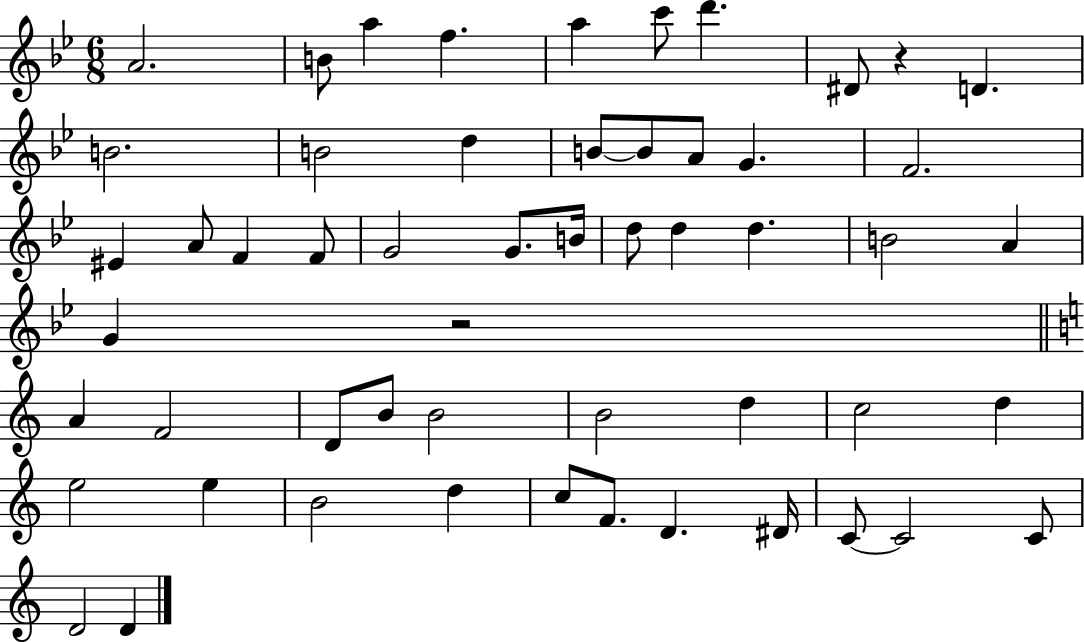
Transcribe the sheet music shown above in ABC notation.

X:1
T:
M:6/8
L:1/8
K:Bb
A6 | =B a2 f3 | a2 c' d'3 | ^D z2 =D3 |
=B6 | =B4 d2 | =B- =B A G3 | F6 |
^E2 A F2 F | G4 G3/2 =B/2 | d d2 d3 | =B4 A2 |
G2 z4 ||
K:C
A2 F4 | D B B4 | B4 d2 | c4 d2 |
e4 e2 | B4 d2 | c F3/2 D3 ^D/2 | C- C4 C |
D4 D2 |]